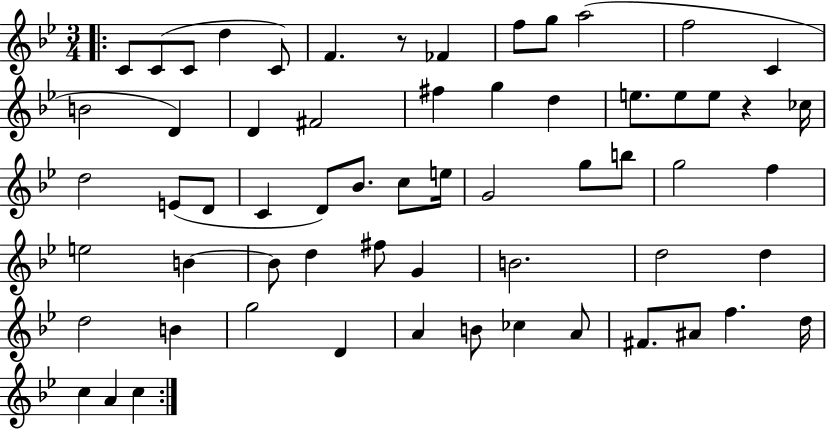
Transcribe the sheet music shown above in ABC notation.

X:1
T:
M:3/4
L:1/8
K:Bb
|: C (C C d2 C) | F3 z _F2 | f g (a4 | f4 C2 |
=B4 D2) | D2 ^F4 | ^f2 g2 d2 | =e3/2 =e =e z2 _c/2 |
d4 (=E D | C2 D) B3/2 c =e/2 | G4 g =b | g4 f2 |
=e4 =B2- | =B d2 ^f G2 | =B6 | d4 d2 |
d4 =B2 | g4 D2 | A2 =B _c2 A | ^F3/2 ^A =f3 d/2 |
c2 A2 c2 :|